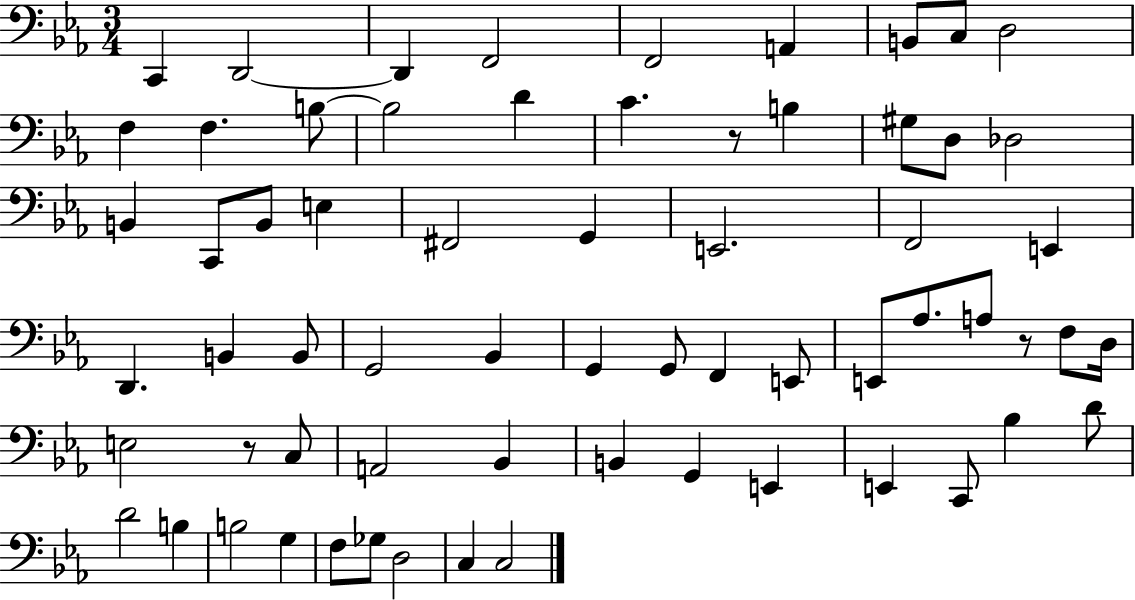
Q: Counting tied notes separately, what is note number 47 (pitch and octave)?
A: B2